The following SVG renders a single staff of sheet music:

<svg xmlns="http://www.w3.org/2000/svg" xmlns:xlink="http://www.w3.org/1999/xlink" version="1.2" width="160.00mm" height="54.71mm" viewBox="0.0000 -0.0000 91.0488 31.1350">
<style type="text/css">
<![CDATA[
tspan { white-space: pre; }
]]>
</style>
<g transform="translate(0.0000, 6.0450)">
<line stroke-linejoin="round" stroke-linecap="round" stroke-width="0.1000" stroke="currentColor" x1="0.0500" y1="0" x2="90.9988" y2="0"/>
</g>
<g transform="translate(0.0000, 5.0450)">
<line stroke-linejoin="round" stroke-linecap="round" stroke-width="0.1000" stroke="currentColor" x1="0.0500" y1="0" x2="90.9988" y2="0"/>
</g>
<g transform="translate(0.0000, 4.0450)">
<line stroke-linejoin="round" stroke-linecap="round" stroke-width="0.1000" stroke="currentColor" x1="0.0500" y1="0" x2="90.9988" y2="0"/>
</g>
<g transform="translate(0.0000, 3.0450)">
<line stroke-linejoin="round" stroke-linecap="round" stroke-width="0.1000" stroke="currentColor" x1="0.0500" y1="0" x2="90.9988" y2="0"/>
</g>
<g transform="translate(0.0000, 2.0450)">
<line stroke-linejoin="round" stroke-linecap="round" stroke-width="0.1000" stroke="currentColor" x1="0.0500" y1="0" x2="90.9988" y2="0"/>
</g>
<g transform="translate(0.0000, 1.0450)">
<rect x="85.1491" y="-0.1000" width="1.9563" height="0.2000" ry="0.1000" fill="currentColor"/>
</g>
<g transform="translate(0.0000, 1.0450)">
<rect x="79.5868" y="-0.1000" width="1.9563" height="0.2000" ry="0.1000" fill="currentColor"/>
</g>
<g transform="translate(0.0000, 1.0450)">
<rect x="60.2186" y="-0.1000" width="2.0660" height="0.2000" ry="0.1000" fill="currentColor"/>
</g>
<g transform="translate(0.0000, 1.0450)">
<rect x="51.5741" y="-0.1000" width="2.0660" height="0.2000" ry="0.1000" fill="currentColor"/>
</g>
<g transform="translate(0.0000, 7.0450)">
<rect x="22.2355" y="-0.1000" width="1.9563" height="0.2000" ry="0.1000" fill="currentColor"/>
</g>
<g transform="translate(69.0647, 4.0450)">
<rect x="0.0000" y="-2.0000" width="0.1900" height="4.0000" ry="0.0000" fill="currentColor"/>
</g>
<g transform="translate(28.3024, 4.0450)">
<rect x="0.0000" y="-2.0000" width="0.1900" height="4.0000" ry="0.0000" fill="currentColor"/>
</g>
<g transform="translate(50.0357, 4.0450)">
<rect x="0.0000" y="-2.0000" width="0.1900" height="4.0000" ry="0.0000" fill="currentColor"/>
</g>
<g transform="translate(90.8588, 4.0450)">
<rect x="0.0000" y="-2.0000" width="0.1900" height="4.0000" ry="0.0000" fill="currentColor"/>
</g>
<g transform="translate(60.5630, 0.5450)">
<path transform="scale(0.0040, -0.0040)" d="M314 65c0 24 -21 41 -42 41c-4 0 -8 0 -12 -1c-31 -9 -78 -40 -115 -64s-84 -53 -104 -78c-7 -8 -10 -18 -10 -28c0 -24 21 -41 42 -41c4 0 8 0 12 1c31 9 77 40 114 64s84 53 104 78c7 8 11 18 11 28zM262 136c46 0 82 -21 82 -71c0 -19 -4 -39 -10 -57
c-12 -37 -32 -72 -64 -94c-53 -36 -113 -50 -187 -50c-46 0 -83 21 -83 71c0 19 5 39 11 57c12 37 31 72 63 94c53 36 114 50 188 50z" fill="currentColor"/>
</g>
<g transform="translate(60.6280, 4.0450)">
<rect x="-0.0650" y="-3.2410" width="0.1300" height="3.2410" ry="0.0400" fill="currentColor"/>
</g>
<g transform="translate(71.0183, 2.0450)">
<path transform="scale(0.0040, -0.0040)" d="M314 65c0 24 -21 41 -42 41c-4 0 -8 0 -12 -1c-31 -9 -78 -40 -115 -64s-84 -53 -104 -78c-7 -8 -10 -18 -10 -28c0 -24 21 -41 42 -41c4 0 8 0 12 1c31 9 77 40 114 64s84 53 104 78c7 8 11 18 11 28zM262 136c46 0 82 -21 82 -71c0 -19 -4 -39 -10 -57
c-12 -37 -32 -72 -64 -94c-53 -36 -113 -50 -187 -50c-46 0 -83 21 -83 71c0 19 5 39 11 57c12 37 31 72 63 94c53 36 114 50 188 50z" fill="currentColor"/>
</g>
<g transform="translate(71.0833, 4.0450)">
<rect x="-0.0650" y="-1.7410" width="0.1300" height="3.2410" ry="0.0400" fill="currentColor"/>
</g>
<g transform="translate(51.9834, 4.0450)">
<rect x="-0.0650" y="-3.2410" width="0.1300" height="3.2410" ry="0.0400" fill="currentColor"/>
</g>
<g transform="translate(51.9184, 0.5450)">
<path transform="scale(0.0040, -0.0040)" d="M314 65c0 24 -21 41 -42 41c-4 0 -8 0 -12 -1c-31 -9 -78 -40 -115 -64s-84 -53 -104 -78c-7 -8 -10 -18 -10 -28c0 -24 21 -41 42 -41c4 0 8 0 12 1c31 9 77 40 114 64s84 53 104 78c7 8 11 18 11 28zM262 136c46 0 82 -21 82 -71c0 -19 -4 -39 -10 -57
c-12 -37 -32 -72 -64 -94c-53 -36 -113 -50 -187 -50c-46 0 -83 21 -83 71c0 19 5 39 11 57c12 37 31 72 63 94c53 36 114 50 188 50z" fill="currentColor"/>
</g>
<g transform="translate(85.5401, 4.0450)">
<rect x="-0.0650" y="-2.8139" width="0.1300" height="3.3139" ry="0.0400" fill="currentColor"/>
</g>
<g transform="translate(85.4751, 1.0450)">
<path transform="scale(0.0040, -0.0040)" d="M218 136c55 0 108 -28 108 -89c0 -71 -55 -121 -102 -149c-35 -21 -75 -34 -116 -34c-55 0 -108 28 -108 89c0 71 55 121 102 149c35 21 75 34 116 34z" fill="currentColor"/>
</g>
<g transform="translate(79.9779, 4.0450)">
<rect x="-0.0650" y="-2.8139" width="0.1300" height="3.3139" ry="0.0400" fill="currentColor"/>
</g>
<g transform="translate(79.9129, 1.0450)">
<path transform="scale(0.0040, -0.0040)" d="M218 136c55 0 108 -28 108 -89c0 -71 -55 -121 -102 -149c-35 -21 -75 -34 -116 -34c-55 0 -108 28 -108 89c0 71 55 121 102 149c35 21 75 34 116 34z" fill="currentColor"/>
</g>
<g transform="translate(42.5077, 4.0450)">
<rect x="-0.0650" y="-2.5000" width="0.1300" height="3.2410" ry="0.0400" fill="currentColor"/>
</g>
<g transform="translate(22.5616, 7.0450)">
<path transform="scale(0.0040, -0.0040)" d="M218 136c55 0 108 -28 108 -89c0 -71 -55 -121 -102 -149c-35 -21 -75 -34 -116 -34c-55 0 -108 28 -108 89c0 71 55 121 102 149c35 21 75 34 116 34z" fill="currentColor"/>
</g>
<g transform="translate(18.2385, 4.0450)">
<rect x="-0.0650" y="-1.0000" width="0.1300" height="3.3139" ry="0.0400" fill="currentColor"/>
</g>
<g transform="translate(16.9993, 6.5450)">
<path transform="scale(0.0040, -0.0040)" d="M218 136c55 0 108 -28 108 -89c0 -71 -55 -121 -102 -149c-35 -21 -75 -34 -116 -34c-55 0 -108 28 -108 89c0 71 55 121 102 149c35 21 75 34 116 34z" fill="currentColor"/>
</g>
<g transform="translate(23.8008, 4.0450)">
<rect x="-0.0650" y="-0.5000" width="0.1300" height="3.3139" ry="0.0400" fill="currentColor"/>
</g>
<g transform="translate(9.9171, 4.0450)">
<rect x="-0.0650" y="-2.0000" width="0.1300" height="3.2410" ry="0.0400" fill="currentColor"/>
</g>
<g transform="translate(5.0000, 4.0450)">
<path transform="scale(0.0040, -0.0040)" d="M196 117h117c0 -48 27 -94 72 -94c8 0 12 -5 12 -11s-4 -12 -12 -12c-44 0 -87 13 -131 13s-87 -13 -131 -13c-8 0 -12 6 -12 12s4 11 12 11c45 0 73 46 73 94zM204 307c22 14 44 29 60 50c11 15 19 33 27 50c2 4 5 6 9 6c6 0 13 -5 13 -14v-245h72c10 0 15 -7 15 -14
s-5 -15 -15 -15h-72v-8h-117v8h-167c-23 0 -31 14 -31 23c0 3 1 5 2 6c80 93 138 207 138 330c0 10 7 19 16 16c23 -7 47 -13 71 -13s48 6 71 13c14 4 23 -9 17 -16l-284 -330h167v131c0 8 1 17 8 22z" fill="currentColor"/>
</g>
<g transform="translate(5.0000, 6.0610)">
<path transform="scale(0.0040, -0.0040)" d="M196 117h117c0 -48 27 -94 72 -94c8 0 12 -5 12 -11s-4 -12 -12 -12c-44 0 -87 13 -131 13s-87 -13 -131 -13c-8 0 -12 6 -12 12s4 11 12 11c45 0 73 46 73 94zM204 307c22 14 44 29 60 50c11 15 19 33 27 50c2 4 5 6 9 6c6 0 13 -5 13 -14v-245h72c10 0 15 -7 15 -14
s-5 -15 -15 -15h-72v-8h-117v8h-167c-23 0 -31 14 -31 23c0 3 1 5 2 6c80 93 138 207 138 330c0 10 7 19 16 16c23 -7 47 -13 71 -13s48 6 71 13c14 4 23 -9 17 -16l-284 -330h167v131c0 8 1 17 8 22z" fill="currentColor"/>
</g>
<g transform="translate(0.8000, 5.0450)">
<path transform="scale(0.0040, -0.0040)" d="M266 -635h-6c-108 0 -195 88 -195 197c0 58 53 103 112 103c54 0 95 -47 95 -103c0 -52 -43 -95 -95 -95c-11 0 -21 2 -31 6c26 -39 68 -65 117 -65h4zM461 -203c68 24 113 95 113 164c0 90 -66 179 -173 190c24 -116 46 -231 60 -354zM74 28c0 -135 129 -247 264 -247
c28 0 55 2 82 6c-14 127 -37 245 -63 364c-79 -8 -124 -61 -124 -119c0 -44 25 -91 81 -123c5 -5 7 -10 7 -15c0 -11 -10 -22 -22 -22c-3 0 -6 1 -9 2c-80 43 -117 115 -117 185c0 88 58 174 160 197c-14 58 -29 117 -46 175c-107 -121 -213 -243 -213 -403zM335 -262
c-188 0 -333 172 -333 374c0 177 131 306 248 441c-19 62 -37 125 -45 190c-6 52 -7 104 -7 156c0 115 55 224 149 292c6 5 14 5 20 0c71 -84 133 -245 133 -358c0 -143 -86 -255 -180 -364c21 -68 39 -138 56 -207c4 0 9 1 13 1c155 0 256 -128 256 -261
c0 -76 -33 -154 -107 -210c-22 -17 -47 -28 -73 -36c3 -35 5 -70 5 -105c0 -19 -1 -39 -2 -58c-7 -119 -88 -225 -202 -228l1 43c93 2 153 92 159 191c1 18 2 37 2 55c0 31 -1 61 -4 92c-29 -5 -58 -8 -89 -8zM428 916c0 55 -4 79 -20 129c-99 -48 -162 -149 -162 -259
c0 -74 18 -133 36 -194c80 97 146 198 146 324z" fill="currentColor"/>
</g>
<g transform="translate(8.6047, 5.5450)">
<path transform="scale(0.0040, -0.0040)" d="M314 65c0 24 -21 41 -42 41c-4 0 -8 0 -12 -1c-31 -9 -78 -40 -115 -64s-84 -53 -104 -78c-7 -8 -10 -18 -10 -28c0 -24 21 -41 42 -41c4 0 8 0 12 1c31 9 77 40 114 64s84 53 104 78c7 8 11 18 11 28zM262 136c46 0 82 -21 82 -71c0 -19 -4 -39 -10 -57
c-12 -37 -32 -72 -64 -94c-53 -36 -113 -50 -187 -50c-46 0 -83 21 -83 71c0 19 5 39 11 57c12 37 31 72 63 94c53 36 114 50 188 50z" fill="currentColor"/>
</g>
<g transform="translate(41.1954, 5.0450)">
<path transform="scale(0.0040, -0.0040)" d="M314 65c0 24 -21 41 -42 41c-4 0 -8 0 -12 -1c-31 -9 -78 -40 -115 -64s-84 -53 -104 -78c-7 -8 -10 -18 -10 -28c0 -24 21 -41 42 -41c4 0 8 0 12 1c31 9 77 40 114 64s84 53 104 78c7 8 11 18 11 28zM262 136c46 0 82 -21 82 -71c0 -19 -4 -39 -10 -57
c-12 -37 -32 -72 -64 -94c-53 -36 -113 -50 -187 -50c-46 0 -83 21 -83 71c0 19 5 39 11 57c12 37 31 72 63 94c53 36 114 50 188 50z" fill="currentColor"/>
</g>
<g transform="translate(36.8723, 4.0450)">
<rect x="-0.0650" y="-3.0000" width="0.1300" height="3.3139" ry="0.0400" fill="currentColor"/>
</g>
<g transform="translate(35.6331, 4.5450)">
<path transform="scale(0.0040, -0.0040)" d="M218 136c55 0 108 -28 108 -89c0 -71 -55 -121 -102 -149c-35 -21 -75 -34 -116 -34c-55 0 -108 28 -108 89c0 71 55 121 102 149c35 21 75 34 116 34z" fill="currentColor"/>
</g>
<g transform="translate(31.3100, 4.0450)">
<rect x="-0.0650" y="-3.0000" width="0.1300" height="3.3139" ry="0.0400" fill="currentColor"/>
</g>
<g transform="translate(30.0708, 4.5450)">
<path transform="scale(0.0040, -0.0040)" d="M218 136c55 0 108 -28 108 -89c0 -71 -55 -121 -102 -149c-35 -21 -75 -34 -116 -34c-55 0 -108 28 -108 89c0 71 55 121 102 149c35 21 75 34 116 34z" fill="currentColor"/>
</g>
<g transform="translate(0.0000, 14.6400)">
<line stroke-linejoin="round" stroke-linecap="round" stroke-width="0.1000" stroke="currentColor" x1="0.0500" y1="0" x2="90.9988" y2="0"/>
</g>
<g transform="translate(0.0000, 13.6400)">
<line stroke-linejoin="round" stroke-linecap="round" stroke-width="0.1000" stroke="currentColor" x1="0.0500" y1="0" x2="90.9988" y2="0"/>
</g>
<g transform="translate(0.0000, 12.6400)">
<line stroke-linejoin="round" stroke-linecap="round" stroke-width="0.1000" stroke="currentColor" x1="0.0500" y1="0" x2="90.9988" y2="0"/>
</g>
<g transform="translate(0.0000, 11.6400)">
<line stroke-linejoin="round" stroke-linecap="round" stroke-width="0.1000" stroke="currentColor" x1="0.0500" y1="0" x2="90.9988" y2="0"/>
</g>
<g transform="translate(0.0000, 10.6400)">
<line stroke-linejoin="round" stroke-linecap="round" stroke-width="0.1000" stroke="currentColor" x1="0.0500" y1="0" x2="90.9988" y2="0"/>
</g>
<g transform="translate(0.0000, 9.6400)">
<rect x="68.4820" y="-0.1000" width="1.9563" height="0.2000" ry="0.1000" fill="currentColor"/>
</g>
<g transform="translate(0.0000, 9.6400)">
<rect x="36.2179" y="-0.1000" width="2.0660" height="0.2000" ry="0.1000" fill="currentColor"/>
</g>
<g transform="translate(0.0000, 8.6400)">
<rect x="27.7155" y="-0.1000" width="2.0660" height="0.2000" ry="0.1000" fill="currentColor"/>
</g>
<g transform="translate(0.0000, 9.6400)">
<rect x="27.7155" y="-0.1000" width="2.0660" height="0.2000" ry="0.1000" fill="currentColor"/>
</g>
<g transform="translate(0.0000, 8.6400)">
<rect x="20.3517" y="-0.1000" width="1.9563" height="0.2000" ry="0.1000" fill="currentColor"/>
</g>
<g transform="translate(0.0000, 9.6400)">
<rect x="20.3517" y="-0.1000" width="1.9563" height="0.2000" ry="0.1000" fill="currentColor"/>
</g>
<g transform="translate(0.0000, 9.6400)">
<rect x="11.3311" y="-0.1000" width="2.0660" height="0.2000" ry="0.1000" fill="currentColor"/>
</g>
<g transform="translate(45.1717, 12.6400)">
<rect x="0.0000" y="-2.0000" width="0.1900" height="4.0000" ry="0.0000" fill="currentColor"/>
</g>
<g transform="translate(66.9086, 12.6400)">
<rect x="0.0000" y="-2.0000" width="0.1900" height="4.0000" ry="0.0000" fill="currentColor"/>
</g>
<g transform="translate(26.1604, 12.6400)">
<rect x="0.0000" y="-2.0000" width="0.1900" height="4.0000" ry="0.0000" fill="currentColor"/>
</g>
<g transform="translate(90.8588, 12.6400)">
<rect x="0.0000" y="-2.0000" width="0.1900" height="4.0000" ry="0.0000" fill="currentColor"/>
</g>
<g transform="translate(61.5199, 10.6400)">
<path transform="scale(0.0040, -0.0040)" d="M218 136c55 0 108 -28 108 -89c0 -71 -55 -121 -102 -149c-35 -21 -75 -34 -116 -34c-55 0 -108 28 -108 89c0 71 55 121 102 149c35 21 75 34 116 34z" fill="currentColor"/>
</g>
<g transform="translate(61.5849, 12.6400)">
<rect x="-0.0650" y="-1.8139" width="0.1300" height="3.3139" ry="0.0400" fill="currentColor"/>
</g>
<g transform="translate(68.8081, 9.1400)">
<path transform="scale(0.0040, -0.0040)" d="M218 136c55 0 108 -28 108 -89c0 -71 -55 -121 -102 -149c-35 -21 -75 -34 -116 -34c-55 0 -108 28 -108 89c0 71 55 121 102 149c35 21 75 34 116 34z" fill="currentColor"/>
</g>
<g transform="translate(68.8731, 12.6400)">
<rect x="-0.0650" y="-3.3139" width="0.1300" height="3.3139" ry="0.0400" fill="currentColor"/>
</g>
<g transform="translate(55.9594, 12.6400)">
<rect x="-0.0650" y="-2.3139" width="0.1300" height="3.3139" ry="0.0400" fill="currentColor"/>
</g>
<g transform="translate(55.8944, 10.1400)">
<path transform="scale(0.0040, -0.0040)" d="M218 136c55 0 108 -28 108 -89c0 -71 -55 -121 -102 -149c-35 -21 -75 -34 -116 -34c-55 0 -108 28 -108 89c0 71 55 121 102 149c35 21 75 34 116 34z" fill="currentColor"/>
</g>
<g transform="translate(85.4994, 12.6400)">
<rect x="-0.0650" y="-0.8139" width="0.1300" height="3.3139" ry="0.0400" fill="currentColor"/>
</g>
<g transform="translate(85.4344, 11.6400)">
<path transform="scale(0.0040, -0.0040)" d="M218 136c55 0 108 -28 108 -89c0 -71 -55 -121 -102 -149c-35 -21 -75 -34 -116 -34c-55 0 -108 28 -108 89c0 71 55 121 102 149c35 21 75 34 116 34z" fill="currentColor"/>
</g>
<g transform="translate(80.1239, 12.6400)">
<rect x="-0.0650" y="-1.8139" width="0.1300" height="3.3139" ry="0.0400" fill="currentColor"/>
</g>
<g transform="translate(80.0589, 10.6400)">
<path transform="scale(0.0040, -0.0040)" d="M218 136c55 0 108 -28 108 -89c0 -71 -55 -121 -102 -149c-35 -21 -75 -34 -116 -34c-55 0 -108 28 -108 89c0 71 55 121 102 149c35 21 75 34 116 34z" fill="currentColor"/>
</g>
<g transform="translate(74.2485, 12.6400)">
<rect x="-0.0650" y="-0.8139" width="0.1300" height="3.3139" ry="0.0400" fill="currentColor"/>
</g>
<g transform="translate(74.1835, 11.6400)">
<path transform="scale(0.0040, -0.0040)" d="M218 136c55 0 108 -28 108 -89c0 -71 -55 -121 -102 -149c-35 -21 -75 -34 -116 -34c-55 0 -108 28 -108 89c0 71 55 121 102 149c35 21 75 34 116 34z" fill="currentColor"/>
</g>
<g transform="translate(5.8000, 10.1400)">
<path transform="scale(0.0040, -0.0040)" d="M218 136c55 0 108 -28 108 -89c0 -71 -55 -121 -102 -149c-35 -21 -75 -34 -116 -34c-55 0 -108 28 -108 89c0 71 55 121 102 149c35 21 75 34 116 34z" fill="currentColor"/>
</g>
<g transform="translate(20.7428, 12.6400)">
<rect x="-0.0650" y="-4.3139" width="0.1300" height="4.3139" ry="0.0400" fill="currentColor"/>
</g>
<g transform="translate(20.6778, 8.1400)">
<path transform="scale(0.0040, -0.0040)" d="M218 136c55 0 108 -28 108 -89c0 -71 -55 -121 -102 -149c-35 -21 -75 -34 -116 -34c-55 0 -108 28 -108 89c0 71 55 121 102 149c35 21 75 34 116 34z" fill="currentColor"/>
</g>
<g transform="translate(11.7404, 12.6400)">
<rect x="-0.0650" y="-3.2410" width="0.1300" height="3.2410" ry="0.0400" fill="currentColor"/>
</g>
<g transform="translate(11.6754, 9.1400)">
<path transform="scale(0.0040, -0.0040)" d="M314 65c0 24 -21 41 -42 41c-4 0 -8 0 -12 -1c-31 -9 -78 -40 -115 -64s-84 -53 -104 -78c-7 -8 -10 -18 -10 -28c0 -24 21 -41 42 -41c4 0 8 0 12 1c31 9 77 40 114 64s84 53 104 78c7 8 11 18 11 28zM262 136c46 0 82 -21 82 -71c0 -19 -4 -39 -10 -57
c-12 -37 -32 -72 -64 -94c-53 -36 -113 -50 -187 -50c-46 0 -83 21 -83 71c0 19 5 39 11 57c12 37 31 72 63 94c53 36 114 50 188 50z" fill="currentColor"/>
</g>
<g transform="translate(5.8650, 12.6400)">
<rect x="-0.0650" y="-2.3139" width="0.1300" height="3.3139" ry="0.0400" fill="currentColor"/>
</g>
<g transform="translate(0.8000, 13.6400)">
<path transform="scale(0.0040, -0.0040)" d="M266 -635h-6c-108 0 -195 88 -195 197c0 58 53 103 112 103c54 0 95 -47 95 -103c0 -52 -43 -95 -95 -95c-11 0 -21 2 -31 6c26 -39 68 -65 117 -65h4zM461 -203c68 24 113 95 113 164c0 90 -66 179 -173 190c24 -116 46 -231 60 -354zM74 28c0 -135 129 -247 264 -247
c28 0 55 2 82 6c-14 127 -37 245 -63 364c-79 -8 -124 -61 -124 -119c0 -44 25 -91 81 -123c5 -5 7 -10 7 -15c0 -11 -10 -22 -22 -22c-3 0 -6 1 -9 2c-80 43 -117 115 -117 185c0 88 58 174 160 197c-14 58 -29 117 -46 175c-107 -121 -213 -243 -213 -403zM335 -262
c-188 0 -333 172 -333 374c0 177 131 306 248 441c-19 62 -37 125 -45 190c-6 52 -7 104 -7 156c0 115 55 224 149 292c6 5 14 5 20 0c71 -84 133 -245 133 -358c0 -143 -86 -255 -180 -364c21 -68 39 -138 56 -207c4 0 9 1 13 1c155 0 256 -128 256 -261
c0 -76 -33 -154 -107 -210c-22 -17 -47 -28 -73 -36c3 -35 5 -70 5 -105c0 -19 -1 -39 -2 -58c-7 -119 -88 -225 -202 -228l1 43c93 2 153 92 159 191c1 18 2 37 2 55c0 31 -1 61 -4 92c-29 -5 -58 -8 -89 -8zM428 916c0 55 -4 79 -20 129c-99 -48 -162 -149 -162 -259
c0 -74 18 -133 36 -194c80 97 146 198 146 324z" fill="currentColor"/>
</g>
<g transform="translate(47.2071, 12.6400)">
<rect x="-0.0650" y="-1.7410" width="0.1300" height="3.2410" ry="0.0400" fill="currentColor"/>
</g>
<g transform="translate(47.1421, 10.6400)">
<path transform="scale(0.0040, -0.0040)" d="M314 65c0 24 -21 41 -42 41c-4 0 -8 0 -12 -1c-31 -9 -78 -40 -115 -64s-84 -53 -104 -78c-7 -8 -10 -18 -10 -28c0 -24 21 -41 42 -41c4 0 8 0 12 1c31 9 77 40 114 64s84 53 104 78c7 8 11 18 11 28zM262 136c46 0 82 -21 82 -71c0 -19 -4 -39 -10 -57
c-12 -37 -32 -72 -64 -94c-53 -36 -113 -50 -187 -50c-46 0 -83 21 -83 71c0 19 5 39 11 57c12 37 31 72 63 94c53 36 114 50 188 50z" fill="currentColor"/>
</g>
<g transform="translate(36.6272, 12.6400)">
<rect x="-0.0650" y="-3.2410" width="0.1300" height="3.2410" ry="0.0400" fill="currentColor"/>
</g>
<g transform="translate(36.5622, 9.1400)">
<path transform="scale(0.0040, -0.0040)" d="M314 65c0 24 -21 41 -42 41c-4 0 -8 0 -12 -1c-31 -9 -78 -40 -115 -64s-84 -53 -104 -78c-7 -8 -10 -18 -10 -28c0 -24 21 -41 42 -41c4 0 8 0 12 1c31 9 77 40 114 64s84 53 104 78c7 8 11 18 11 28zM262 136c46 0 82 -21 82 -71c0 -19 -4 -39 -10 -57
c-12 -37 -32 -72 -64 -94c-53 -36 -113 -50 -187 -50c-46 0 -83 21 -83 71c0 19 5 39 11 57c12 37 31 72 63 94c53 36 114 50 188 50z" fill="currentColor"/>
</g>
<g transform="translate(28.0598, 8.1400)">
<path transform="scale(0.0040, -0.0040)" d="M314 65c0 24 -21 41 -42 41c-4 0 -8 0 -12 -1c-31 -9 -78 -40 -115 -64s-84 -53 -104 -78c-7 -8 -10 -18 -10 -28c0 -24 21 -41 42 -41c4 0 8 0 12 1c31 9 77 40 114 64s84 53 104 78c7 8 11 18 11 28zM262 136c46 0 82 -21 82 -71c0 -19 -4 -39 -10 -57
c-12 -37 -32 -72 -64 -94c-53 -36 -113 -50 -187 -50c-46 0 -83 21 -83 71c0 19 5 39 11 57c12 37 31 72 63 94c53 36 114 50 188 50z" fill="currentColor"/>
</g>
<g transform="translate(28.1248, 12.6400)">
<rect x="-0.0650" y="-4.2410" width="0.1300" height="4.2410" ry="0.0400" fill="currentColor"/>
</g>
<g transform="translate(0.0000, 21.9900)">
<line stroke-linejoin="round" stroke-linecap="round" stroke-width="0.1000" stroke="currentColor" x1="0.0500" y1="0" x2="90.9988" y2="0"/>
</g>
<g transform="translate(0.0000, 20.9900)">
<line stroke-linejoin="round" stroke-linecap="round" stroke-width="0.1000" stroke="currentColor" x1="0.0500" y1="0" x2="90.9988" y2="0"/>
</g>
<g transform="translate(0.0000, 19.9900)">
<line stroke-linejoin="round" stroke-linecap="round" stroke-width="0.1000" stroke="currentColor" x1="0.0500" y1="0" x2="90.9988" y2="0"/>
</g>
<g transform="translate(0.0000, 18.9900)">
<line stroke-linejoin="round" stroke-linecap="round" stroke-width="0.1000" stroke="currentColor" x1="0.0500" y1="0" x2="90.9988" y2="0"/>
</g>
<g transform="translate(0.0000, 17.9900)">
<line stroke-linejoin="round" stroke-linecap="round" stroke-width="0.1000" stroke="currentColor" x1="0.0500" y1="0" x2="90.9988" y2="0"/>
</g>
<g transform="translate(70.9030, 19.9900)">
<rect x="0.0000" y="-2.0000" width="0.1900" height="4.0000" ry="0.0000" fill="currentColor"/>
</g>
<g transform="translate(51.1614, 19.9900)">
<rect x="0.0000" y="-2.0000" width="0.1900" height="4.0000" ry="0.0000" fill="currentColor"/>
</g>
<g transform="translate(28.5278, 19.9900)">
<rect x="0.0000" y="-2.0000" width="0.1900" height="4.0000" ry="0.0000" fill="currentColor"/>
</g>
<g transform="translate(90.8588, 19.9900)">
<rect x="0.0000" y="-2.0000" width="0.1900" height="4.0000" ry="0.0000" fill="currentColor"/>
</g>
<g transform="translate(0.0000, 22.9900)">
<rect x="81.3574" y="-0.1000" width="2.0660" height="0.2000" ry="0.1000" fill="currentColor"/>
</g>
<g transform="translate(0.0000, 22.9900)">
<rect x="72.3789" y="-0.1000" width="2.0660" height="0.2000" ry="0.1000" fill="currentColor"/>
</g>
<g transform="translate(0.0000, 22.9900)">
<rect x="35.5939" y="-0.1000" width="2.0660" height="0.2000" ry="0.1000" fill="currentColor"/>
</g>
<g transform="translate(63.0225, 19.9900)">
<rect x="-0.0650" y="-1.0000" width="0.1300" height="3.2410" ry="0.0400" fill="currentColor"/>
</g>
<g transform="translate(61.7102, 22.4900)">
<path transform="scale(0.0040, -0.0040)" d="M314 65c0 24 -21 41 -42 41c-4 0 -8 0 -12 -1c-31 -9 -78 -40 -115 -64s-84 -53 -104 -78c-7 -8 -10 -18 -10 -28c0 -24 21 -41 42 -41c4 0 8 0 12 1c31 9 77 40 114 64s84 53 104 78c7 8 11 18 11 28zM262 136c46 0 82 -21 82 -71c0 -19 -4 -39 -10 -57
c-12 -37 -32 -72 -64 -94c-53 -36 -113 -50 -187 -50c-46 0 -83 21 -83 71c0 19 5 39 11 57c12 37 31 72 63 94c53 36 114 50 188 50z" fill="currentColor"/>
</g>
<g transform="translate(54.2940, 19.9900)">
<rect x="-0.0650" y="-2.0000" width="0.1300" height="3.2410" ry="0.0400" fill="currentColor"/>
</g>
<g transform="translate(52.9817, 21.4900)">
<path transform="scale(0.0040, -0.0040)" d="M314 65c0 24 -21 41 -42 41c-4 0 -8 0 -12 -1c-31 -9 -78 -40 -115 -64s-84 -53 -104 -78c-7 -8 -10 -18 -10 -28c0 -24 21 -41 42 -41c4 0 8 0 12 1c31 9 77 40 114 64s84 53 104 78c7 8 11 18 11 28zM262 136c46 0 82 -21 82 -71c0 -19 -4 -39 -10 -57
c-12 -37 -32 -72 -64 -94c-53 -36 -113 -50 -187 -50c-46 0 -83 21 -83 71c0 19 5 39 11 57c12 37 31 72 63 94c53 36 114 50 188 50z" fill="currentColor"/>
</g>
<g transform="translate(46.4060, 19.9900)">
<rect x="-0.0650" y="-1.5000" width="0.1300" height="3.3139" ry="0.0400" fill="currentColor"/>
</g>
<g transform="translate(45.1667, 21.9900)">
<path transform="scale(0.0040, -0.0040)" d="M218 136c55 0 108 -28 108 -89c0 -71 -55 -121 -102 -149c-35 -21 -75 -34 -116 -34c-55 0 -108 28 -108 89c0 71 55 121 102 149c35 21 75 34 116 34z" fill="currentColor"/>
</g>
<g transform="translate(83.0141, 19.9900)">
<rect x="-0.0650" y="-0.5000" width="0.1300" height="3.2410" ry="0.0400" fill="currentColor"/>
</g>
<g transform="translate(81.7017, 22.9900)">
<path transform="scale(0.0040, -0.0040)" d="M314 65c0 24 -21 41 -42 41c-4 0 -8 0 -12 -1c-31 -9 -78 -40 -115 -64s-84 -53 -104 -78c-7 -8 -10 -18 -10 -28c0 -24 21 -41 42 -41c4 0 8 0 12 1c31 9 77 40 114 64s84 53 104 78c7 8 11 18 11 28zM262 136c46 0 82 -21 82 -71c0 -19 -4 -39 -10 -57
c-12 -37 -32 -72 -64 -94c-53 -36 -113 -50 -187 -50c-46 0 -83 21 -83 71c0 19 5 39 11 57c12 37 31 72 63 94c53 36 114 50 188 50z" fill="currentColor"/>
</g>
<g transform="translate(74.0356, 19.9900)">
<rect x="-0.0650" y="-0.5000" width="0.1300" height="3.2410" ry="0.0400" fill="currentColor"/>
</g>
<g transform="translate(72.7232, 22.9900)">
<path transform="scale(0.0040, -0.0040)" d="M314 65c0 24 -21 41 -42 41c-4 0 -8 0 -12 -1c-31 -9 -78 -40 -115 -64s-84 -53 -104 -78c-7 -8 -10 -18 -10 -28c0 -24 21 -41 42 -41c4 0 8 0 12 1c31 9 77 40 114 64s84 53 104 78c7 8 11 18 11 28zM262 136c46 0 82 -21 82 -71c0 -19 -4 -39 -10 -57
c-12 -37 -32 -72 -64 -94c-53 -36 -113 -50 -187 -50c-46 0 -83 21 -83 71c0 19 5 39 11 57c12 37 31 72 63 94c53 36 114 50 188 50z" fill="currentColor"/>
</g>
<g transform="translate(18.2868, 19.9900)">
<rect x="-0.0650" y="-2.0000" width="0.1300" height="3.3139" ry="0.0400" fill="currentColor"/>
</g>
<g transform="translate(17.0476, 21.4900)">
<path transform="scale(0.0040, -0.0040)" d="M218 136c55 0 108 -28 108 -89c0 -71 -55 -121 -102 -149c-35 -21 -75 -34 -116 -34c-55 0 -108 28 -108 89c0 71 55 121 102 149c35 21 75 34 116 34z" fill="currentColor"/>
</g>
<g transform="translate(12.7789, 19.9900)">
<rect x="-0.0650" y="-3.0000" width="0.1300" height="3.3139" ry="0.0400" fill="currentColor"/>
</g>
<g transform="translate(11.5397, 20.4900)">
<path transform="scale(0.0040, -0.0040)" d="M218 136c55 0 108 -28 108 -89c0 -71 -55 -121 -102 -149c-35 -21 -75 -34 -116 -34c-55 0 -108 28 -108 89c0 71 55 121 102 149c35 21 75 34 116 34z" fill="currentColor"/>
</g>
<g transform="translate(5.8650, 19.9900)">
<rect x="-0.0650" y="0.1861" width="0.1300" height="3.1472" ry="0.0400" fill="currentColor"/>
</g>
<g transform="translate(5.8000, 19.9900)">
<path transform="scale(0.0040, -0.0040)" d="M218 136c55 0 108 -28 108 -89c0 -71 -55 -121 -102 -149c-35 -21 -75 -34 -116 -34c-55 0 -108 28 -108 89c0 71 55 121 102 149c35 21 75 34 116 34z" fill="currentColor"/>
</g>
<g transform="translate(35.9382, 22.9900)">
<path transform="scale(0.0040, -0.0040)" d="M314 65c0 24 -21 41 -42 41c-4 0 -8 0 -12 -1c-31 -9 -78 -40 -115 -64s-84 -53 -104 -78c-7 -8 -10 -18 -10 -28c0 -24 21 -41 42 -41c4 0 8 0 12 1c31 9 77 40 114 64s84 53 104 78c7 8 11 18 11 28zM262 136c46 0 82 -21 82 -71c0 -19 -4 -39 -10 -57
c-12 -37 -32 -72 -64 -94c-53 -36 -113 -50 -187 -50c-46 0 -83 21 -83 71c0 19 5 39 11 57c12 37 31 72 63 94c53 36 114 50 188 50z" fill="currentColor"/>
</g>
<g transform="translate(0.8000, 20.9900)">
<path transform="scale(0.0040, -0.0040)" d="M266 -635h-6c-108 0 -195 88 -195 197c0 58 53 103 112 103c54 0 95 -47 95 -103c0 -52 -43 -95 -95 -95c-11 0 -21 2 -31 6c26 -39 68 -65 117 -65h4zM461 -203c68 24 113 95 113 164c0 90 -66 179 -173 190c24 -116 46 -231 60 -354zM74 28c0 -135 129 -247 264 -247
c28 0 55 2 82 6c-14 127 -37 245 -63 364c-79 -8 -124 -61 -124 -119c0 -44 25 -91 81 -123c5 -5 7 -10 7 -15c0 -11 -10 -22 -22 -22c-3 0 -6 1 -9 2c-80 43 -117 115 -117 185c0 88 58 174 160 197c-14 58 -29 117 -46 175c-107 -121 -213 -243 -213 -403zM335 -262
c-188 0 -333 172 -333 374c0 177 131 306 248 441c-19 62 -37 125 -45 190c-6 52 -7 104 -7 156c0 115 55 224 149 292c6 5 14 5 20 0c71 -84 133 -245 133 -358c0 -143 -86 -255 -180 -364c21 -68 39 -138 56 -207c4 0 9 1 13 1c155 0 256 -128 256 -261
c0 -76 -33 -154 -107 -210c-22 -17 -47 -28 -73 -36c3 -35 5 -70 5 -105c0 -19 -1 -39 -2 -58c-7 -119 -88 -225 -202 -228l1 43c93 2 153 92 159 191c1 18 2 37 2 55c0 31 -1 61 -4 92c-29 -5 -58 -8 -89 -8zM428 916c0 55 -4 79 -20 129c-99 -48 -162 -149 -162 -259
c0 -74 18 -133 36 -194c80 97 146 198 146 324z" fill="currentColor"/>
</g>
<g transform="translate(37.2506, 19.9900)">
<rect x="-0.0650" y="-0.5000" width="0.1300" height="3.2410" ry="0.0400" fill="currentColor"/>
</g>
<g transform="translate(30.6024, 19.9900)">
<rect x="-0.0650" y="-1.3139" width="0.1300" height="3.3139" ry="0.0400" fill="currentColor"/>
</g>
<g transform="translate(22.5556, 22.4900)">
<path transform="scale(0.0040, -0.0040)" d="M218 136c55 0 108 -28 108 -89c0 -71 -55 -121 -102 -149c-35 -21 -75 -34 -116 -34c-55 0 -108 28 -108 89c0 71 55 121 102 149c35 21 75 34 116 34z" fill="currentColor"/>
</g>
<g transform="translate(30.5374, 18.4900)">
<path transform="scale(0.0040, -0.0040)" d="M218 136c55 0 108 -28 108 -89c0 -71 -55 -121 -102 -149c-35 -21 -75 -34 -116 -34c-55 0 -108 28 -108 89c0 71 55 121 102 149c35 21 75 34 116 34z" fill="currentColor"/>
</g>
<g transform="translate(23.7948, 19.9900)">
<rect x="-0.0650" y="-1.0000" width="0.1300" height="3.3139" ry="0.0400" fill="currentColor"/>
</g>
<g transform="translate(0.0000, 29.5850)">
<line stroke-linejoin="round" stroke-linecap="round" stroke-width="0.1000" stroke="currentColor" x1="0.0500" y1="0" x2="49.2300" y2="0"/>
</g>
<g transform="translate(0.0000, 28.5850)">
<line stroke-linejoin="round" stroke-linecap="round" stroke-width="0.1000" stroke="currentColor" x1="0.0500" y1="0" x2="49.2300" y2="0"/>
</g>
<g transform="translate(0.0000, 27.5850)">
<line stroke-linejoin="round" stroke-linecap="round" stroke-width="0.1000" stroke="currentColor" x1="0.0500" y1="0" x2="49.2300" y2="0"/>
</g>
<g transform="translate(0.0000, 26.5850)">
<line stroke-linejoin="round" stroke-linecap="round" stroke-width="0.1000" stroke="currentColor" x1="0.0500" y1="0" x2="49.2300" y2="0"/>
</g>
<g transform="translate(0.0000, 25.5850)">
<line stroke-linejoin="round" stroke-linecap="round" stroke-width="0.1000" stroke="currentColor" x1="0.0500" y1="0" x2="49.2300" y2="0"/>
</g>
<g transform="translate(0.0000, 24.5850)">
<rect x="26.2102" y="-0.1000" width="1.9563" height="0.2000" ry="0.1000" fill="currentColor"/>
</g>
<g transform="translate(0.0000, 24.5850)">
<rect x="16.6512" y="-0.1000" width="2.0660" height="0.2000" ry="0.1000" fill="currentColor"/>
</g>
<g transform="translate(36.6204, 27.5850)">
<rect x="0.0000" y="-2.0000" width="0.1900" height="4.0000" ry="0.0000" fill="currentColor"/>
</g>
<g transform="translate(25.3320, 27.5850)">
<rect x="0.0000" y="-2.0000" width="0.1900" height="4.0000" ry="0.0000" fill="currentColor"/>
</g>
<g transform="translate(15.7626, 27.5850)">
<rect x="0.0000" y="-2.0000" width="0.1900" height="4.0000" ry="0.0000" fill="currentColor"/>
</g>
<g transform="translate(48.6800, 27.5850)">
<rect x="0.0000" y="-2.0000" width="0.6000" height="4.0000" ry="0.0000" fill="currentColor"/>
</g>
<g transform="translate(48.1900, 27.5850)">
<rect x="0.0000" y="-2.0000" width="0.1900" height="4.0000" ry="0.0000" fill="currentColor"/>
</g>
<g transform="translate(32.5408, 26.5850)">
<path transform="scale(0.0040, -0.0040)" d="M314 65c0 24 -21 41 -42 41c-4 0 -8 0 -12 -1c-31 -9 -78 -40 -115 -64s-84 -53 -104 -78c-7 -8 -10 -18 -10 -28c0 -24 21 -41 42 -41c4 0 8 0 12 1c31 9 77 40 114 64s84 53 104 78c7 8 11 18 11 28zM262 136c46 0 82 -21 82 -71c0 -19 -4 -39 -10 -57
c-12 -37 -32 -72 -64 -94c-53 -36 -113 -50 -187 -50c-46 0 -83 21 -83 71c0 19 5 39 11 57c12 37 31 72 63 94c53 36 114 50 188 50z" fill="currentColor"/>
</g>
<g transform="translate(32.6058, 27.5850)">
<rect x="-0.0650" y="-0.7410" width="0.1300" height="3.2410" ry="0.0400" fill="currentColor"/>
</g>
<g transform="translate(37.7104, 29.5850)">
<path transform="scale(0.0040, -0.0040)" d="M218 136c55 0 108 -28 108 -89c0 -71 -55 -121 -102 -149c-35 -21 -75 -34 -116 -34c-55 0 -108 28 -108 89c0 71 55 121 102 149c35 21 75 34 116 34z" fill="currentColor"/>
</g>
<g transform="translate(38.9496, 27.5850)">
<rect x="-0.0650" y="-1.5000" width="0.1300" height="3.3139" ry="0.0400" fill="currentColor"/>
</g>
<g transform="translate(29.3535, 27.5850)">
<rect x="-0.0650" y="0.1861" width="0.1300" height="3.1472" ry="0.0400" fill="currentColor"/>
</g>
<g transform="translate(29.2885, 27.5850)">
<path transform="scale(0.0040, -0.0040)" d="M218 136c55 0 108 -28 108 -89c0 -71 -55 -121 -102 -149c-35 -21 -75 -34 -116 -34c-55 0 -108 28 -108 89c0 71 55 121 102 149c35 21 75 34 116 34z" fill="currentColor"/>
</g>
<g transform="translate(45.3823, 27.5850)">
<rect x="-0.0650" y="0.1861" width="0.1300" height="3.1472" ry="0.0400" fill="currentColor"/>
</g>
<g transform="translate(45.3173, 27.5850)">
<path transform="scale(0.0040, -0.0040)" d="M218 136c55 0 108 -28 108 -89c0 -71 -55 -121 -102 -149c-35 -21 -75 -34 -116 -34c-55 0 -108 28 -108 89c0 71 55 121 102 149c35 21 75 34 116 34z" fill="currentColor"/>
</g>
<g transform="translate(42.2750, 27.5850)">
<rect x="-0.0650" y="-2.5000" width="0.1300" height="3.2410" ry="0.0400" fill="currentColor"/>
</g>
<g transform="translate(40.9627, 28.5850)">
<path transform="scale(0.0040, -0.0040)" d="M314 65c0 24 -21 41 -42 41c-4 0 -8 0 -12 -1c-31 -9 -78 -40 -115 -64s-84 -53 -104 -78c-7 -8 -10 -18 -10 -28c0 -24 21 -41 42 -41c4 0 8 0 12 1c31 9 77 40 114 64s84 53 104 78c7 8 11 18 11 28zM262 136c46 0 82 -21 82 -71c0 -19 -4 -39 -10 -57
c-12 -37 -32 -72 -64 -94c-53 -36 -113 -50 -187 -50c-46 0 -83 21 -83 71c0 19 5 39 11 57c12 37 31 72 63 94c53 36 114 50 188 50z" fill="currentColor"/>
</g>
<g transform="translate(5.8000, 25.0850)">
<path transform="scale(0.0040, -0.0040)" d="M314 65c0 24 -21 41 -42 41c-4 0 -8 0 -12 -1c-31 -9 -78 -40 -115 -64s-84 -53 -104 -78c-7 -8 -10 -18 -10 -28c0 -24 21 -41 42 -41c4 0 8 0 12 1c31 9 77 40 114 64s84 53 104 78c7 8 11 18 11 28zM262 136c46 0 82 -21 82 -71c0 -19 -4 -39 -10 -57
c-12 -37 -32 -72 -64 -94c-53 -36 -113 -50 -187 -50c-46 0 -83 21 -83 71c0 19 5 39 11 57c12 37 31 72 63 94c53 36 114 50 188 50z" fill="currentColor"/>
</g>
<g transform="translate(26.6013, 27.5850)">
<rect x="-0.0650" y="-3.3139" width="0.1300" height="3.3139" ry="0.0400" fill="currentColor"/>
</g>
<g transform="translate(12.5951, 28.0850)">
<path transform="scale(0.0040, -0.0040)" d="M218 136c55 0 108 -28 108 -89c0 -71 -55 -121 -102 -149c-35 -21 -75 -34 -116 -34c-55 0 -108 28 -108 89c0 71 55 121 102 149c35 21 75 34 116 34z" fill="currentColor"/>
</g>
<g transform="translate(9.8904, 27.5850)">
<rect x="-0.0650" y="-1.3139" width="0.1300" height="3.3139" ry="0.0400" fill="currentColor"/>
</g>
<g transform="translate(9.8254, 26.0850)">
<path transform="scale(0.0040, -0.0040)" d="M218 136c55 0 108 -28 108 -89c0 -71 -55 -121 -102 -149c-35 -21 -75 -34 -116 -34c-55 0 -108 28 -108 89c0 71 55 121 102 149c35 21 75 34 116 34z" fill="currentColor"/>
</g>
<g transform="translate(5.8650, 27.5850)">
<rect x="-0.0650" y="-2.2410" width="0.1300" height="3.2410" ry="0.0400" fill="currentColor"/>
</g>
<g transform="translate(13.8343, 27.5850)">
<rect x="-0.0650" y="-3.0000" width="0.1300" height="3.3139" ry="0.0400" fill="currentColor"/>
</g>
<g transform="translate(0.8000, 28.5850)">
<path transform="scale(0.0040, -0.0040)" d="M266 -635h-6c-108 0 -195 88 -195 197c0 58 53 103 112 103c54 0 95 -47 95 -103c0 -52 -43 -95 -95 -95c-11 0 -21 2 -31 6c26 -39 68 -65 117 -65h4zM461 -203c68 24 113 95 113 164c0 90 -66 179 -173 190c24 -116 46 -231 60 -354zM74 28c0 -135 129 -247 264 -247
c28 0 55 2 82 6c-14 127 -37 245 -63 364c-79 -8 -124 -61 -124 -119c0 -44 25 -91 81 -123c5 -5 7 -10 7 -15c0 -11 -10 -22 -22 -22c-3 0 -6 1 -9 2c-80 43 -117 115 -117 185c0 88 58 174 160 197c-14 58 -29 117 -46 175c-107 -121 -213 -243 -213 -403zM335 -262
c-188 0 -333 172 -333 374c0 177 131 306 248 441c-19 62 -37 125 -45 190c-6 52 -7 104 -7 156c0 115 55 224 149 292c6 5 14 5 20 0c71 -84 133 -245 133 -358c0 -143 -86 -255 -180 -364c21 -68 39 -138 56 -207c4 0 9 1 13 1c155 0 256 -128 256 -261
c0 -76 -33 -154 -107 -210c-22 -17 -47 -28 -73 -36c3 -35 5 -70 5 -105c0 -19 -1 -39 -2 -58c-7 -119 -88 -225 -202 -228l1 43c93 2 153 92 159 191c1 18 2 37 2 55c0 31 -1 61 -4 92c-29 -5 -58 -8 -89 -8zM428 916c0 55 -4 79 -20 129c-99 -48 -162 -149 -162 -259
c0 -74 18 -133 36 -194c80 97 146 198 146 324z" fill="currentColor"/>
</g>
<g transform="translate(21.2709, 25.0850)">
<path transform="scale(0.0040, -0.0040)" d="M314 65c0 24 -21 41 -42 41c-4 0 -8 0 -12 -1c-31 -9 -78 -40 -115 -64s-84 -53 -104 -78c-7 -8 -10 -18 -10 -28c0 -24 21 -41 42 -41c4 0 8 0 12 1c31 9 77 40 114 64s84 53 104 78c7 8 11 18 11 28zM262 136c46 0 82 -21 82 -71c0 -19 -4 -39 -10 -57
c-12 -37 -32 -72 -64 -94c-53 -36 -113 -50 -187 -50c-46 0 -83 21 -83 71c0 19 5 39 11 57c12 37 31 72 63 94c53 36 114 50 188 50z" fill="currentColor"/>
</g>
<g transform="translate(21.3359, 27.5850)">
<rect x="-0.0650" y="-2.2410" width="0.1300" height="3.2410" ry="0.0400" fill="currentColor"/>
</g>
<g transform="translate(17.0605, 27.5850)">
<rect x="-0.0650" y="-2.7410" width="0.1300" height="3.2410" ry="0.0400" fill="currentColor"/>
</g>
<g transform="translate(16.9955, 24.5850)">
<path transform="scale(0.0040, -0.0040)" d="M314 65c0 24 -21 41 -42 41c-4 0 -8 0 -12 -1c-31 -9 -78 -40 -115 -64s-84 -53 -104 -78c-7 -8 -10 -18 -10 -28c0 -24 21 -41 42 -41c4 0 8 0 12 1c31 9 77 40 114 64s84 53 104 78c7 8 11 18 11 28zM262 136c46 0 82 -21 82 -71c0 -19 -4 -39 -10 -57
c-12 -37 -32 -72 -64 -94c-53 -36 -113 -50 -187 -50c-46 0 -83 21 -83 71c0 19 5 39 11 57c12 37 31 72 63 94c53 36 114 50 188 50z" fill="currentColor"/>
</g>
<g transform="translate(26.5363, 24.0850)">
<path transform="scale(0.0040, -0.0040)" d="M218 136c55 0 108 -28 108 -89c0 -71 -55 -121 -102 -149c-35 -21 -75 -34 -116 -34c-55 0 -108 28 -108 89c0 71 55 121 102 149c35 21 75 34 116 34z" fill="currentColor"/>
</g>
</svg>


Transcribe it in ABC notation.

X:1
T:
M:4/4
L:1/8
K:C
F4 D2 C2 | A2 A2 G4 | b4 b4 | f4 a2 a2 |
g2 b4 d'2 | d'4 b4 | f4 g2 f2 | b2 d2 f2 d2 |
B2 A2 F2 D2 | e2 C4 E2 | F4 D4 | C4 C4 |
g4 e2 A2 | a4 g4 | b2 B2 d4 | E2 G4 B2 |]